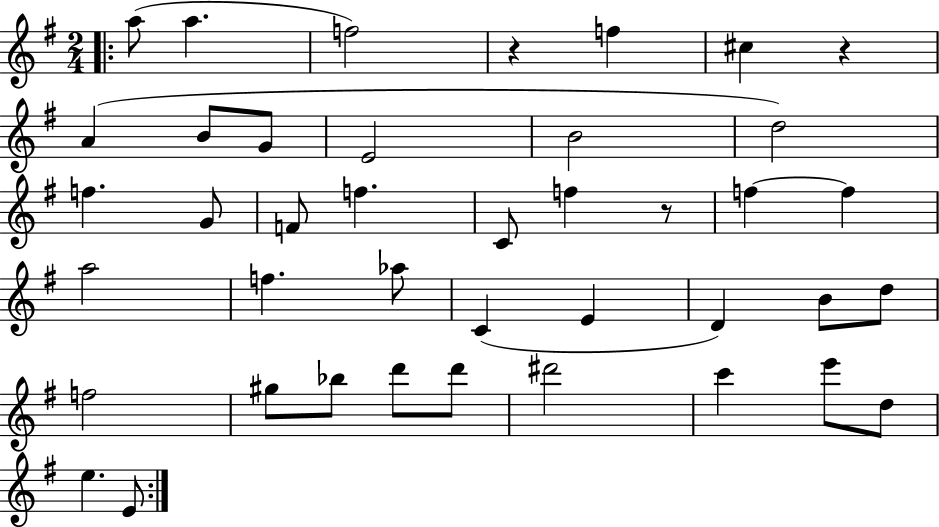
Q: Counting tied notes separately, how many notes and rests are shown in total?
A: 41